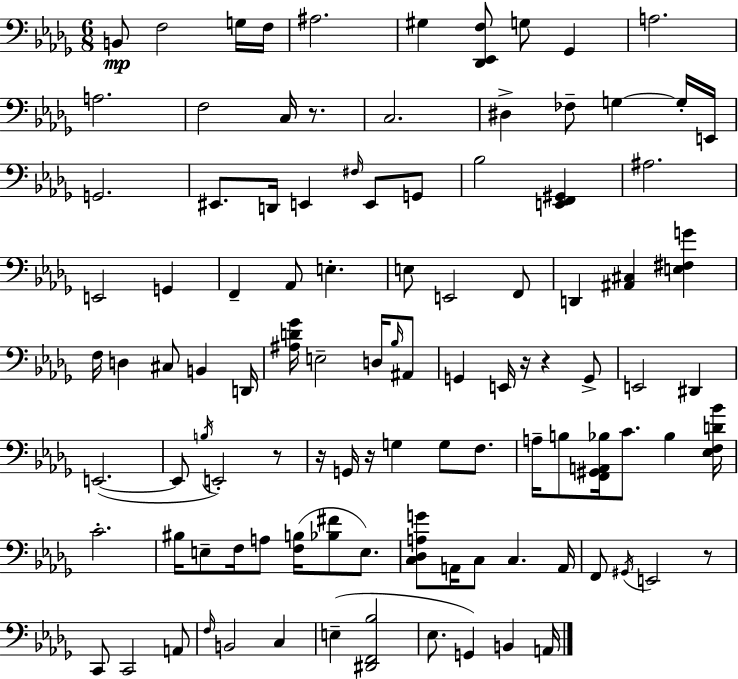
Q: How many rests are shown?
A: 7